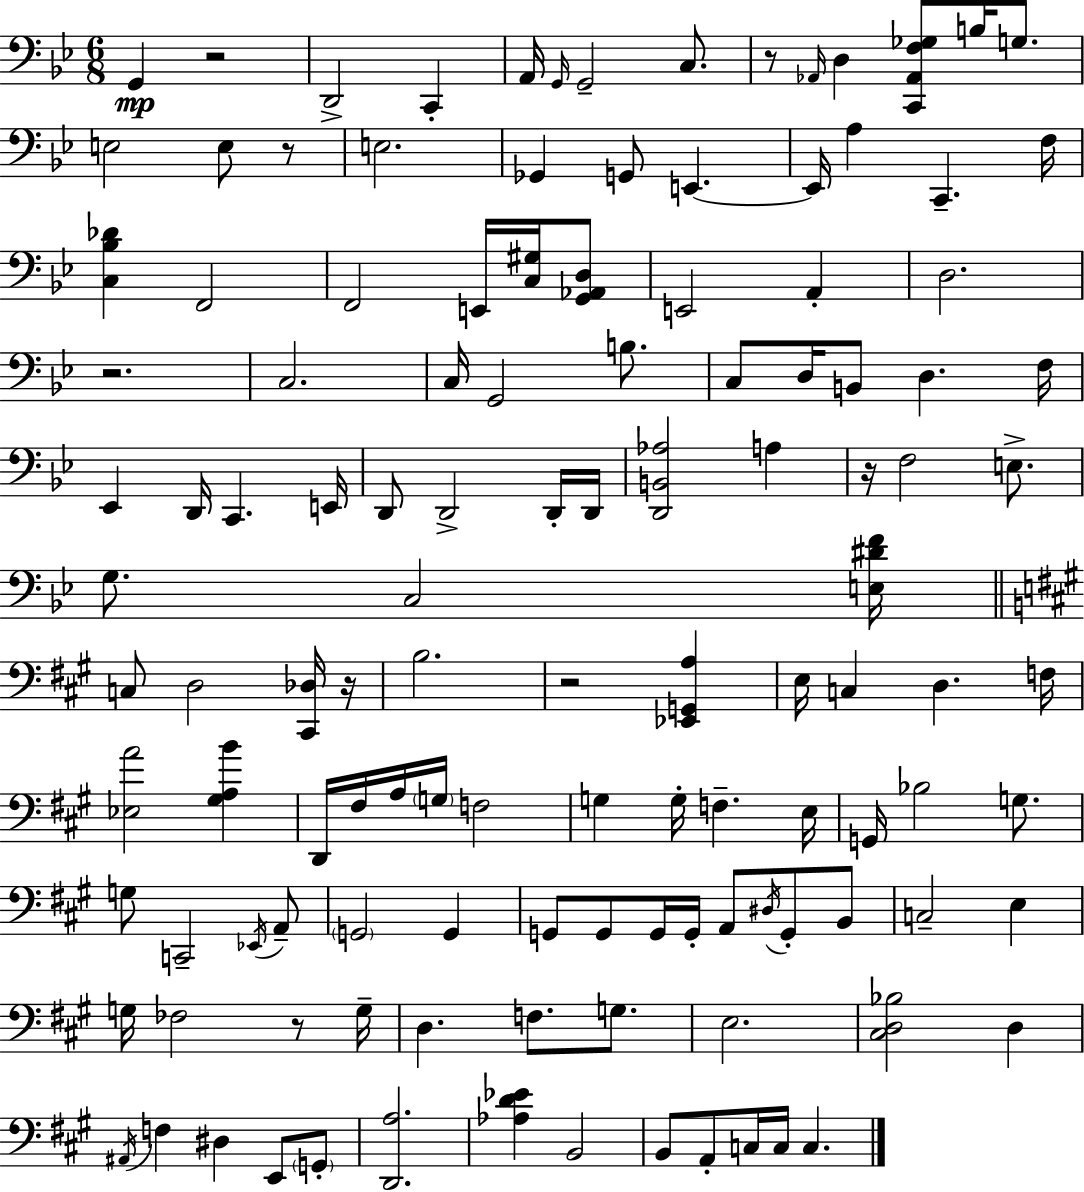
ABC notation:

X:1
T:
M:6/8
L:1/8
K:Gm clef=bass
!mp!G,,2 z4 | !accent!D,,4 .C,,2 | A,,/2 {G,,/2} !tenuto!G,,4 C,3/2 | z {_A,,/2} D,2 [C,,_A,,F,_G,] =B,/2 =G,3/2 |
=E,4 =E, z | =E,6 | _G,,2 =G,, =E,,3- | =E,,/2 A,2 !tenuto!C,,3 F,/2 |
[C,B,_D]2 F,,4 | F,,4 =E,,/2 [C,^G,]/2 [=G,,_A,,D,] | =E,,4 .A,,2 | D,6 |
z6 | C,6 | C,/2 G,,4 =B,3/2 | C, D,/2 =B,, D,3 F,/2 |
E,,2 D,,/2 C,,3 =E,,/2 | D,, !accent!D,,4 .D,,/2 D,,/2 | [D,,=B,,_A,]4 =A,2 | z/2 F,4 !accent!=E,3/2 |
G,3/2 C,4 [=E,^DF]/2 ||
K:A clef=bass
=C, D,4 [^C,,_D,]/2 z/2 | B,6 | z4 [_E,,=G,,A,]2 | E,/2 =C,2 D,3 =F,/2 |
[_E,A]4 [G,A,B]2 | D,,/2 F,/2 A,/2 =G,/2 =F,4 | =G,2 .=G,/2 !tenuto!=F,3 E,/2 | =G,,/2 _B,4 =G,3/2 |
=G, !tenuto!=C,,4 {/_E,,/2} !tenuto!A,, | =G,,4 =G,,2 | =G,, =G,, =G,,/2 .=G,,/2 A,, {/^D,/2} .=G,, B,, | !tenuto!=C,4 E,2 |
=G,/2 _F,4 z !tenuto!=G,/2 | D,3 =F,3/2 =G,3/2 | E,6 | [C,D,_B,]4 D,2 |
{/^A,,/2} =F,2 ^D,2 E,, .=G,, | [D,,A,]6 | [_A,D_E]2 B,,4 | B,, .A,, =C,/2 =C,/2 =C,3 |]